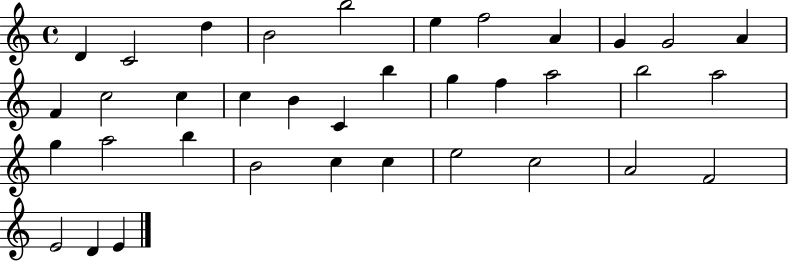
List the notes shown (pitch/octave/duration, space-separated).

D4/q C4/h D5/q B4/h B5/h E5/q F5/h A4/q G4/q G4/h A4/q F4/q C5/h C5/q C5/q B4/q C4/q B5/q G5/q F5/q A5/h B5/h A5/h G5/q A5/h B5/q B4/h C5/q C5/q E5/h C5/h A4/h F4/h E4/h D4/q E4/q